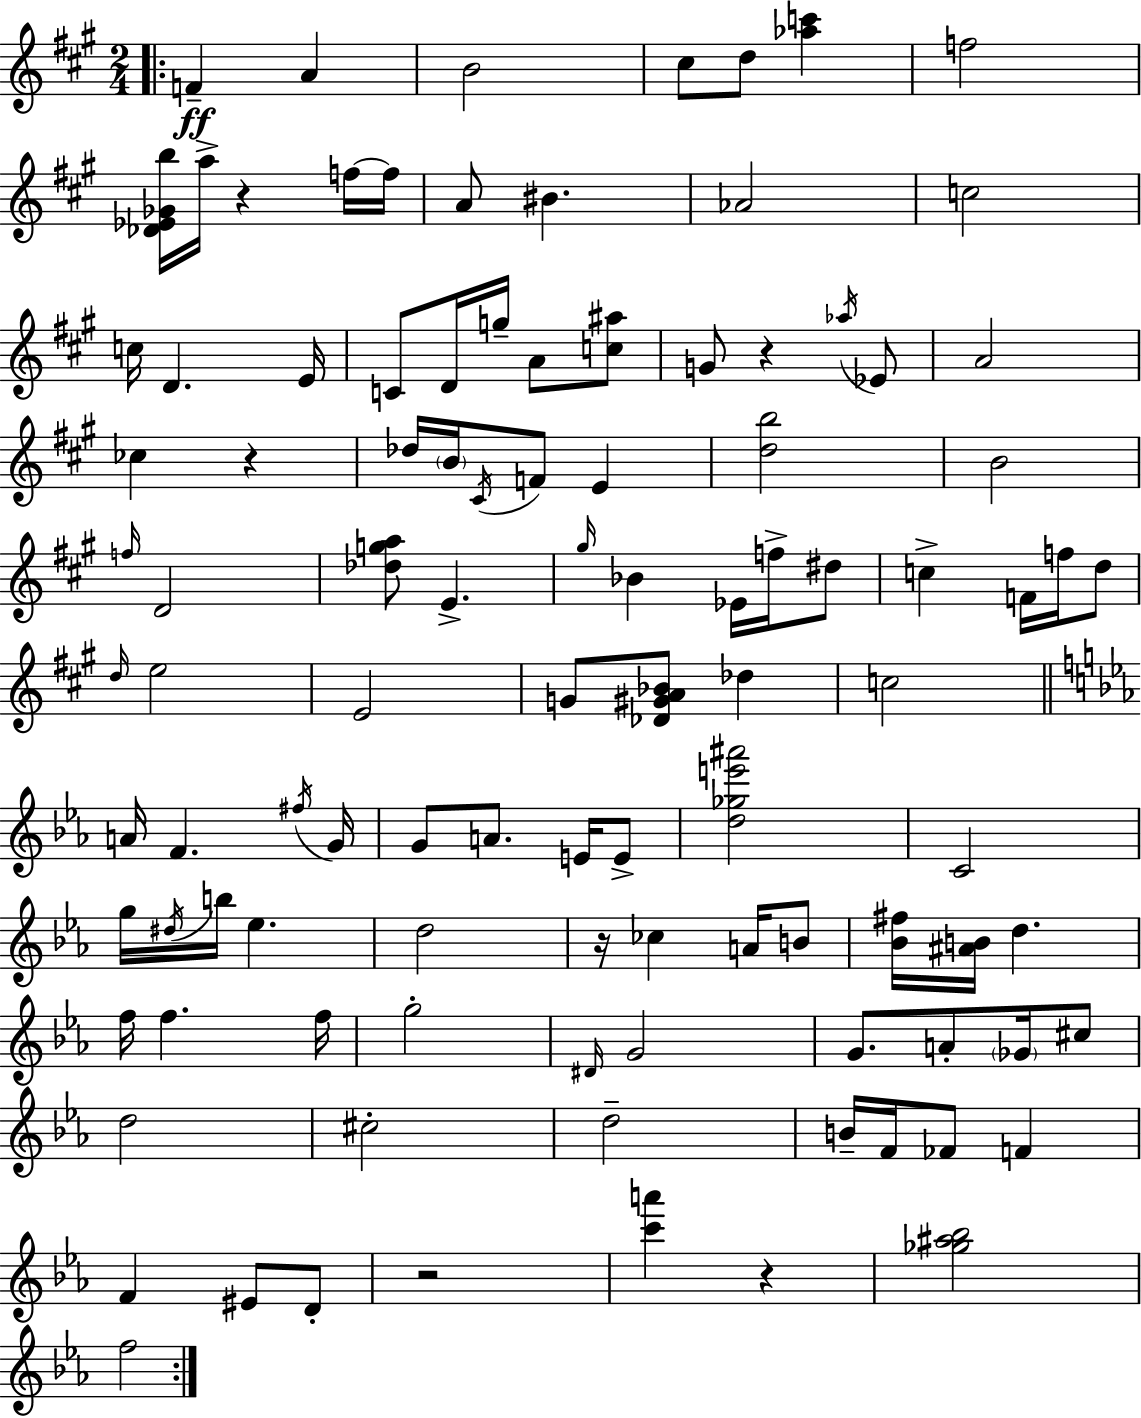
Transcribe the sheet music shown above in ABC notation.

X:1
T:
M:2/4
L:1/8
K:A
|: !ff!!tenuto!=F2 A2 | B4 | c d [_a=c']2 | =f4 |
[_D_E_Gb]/2 !accent!a/2 z2 =f/2- =f/2 | A ^B3 | _A4 | =c4 |
=c/2 D3 E/2 | =C D/2 !tenuto!=g/2 A [=c^a] | =G z2 {/_a/2} _E | A4 |
_c2 z2 | _d/2 B/2 {/C/2} =F E2 | [db]4 | B4 |
{=f/2} D4 | [_d=ga] !accent!E3 | {g/2} _B2 _E/2 !accent!=f/2 ^d | !accent!=c2 =F/2 =f/2 d |
{d/2} e4 | E4 | =G [_D^GA_B] _d2 | =c4 ||
K:Cm
=A/2 F3 {/^f/2} G/2 | G =A3/2 =E/2 !accent!=E | [d_g=e'^a']4 | C4 |
g/2 {/^d/2} =b/2 e3 | d4 | z/2 _c2 =A/2 =B | [B^f]/2 [^A=B]/2 d3 |
f/2 f3 f/2 | .g4 | {^D/2} G4 | G3/2 .=A _G/2 ^c |
d4 | .^c4 | !tenuto!d4 | !tenuto!=B/2 F/2 _F =F2 |
F2 ^E .D | z4 | [c'=a']2 z2 | [_g^ab]4 |
f4 :|